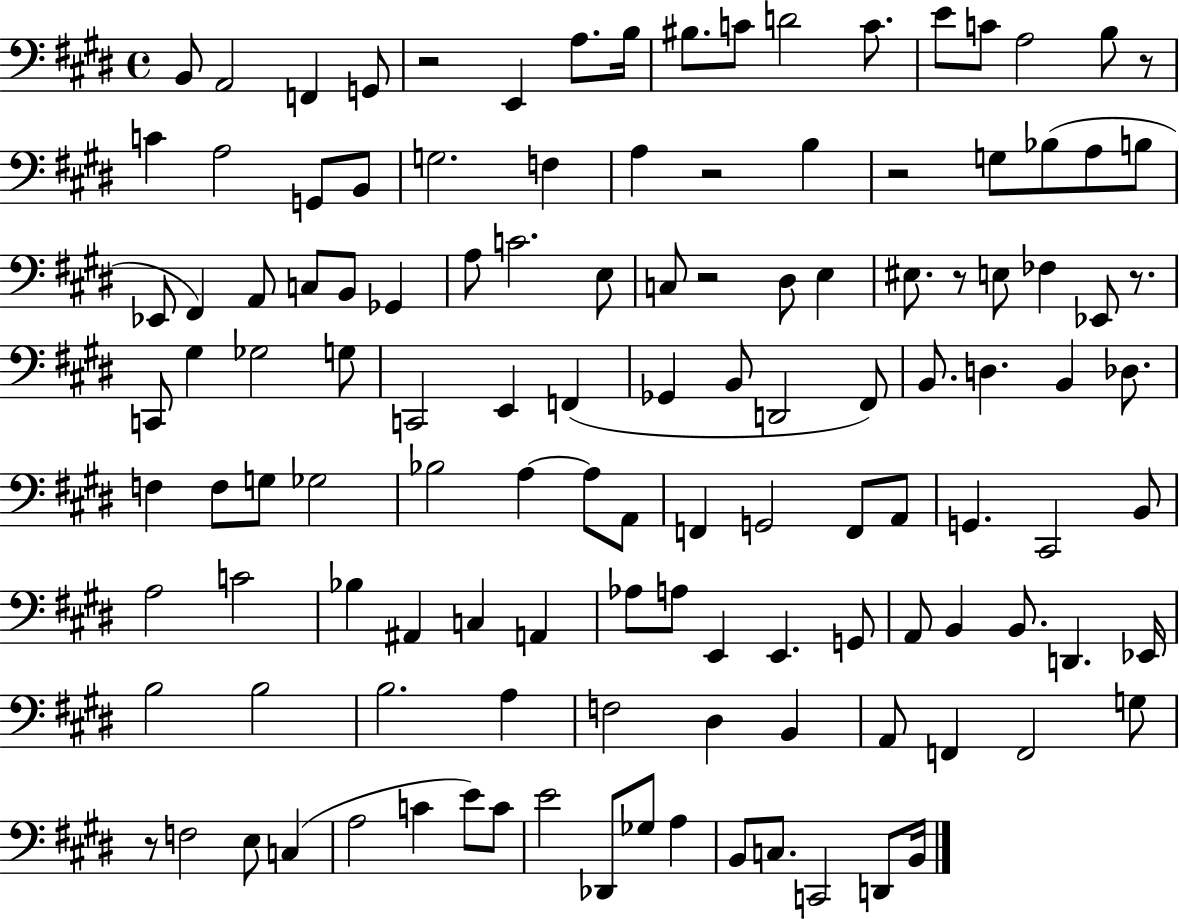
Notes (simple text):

B2/e A2/h F2/q G2/e R/h E2/q A3/e. B3/s B#3/e. C4/e D4/h C4/e. E4/e C4/e A3/h B3/e R/e C4/q A3/h G2/e B2/e G3/h. F3/q A3/q R/h B3/q R/h G3/e Bb3/e A3/e B3/e Eb2/e F#2/q A2/e C3/e B2/e Gb2/q A3/e C4/h. E3/e C3/e R/h D#3/e E3/q E#3/e. R/e E3/e Fb3/q Eb2/e R/e. C2/e G#3/q Gb3/h G3/e C2/h E2/q F2/q Gb2/q B2/e D2/h F#2/e B2/e. D3/q. B2/q Db3/e. F3/q F3/e G3/e Gb3/h Bb3/h A3/q A3/e A2/e F2/q G2/h F2/e A2/e G2/q. C#2/h B2/e A3/h C4/h Bb3/q A#2/q C3/q A2/q Ab3/e A3/e E2/q E2/q. G2/e A2/e B2/q B2/e. D2/q. Eb2/s B3/h B3/h B3/h. A3/q F3/h D#3/q B2/q A2/e F2/q F2/h G3/e R/e F3/h E3/e C3/q A3/h C4/q E4/e C4/e E4/h Db2/e Gb3/e A3/q B2/e C3/e. C2/h D2/e B2/s